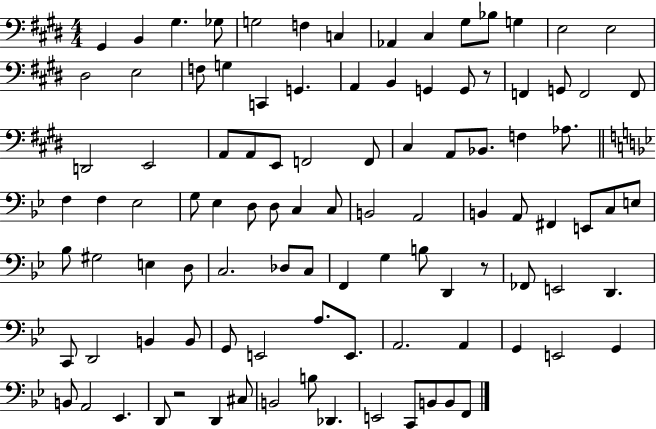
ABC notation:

X:1
T:
M:4/4
L:1/8
K:E clef=bass
G,,2 B,,2 G,3 _G, | =G,4 =F,2 =C,2 | _A,,2 C,2 G, _B, =G,2 | E,4 E,4 |
D,4 E,4 | =F, =G,2 =C,,2 =G,,3 | A,,2 B,,2 =G,,2 =G,, z | =F,,2 =G,, =F,,4 =F,, |
=D,,4 E,,4 | A,, A,, E,, =F,,4 =F,, | C,2 A,, _B,,3/2 =F,2 _A,3/2 ||
K:Bb clef=bass
F,2 F,2 E,4 | G, E,2 D, D, C,2 C, | =B,,4 A,,4 | =B,,2 A,, ^F,,2 =E,, C, =E, |
B, ^G,4 =E,2 D, | C,6 _D, C, | F,,2 G,2 =B, D,,2 z | _F,, =E,,4 D,,3 |
C,, D,,4 =B,,2 =B,, | G,, =E,,4 A,3/2 =E,,3/2 | A,,6 A,,2 | G,,2 =E,,4 G,,2 |
=B,, A,,4 E,,3 | D,, z4 D,,2 ^C, | =B,,4 =B, _D,,3 | =E,,4 C,, =B,, =B,, F,, |]